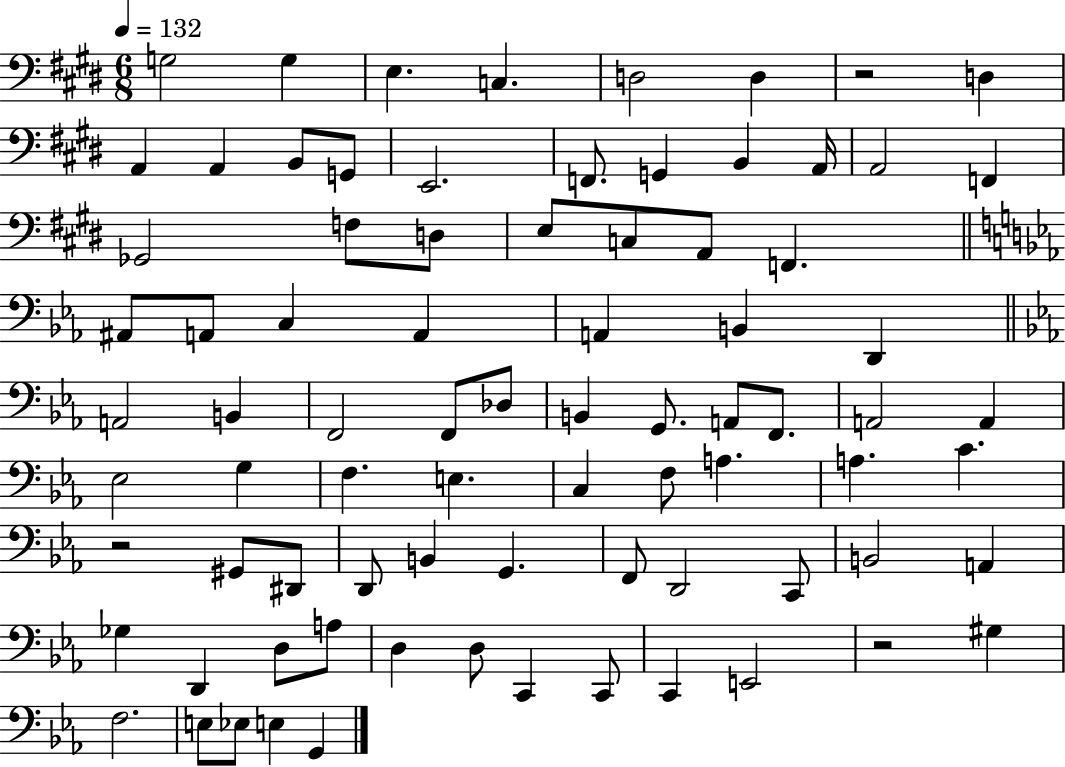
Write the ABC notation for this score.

X:1
T:
M:6/8
L:1/8
Q:1/4=132
K:E clef=bass
=G,4 =G,2 | E,3 =C,3 | =D,4 =D,2 | z4 =D,2 |
A,,2 A,,2 B,, =G,, | E,,6 | =F,,3/2 =G,,2 B,,2 A,,/2 | A,,4 =F,,2 |
_G,,4 =F, =D, | E, =C, A,, =F,,3 ||
K:Eb clef=bass
^A,, =A,, C,2 =A,,2 | =A,,2 =B,,2 D,,2 ||
K:Eb clef=bass
=A,,4 =B,,2 | F,,4 F,, _D, | =B,,2 G,,3/2 =A,, F,,3/2 | =A,,4 =A,,2 |
E,4 G,2 | F,3 =E,3 | C,2 F, =A,3 | =A,3 C3 |
z4 ^G,, ^D,, | D,, =B,,2 G,,3 | F,, D,,4 C,, | =B,,4 =A,,2 |
_G,2 D,,2 D, =A, | D,2 D, C,,2 C,, | C,,2 =E,,4 | z4 ^G,2 |
F,6 | =E, _E, =E,2 G,,2 |]